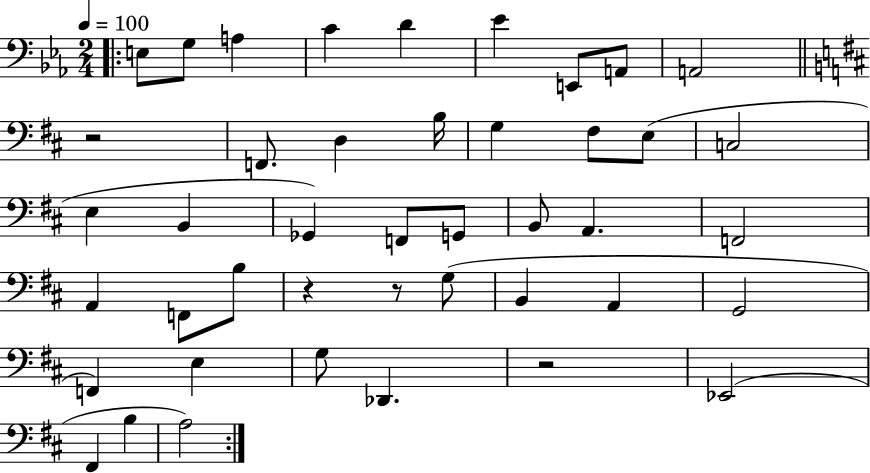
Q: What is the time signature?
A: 2/4